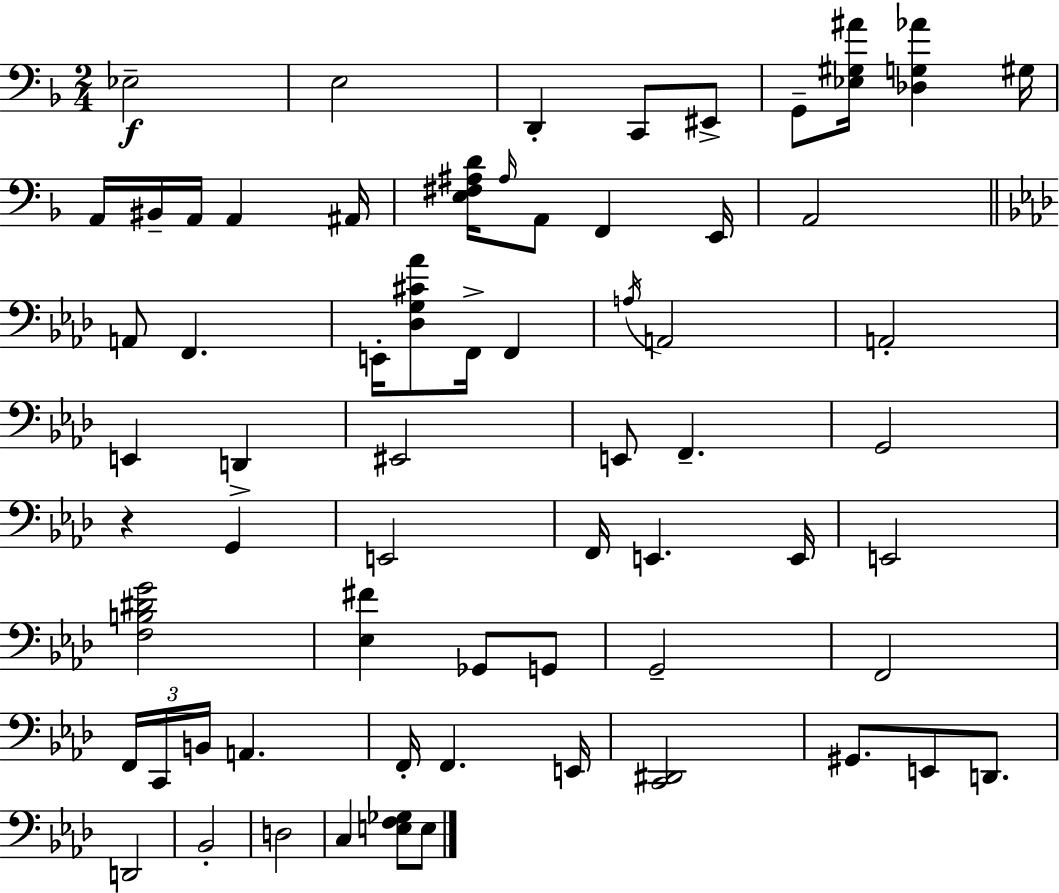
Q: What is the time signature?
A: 2/4